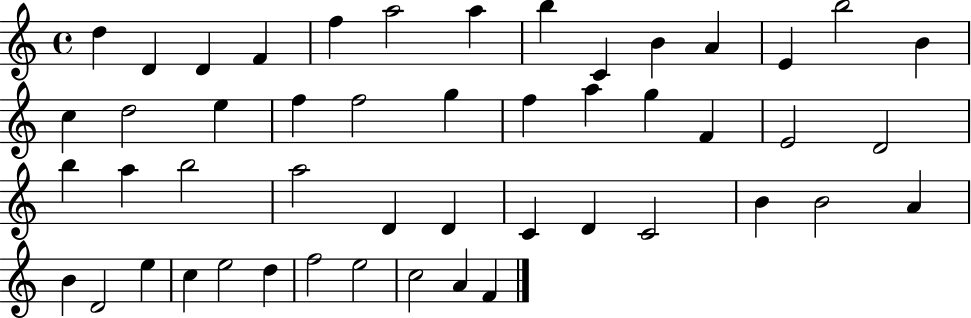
{
  \clef treble
  \time 4/4
  \defaultTimeSignature
  \key c \major
  d''4 d'4 d'4 f'4 | f''4 a''2 a''4 | b''4 c'4 b'4 a'4 | e'4 b''2 b'4 | \break c''4 d''2 e''4 | f''4 f''2 g''4 | f''4 a''4 g''4 f'4 | e'2 d'2 | \break b''4 a''4 b''2 | a''2 d'4 d'4 | c'4 d'4 c'2 | b'4 b'2 a'4 | \break b'4 d'2 e''4 | c''4 e''2 d''4 | f''2 e''2 | c''2 a'4 f'4 | \break \bar "|."
}